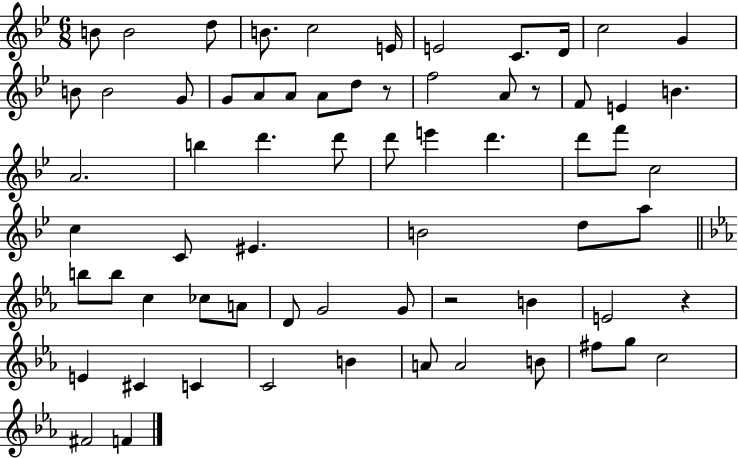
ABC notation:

X:1
T:
M:6/8
L:1/8
K:Bb
=B =B4 d | =B3/2 c4 =E/2 | =E4 C3/2 D/2 | c4 G2 |
=B =B4 G | G A A A d z | f4 A z | F =E2 =B3 |
A6 | =b2 d'3 d' | d' =e'2 d'3 | d' f' c4 |
c2 C ^E3 | =B4 d a ||
K:Eb
=b =b c2 _c =A | D G4 G | z4 =B2 | =E4 z2 |
=E2 ^C2 =C2 | C4 =B2 | =A =A4 =B | ^f g c4 |
^F4 =F2 |]